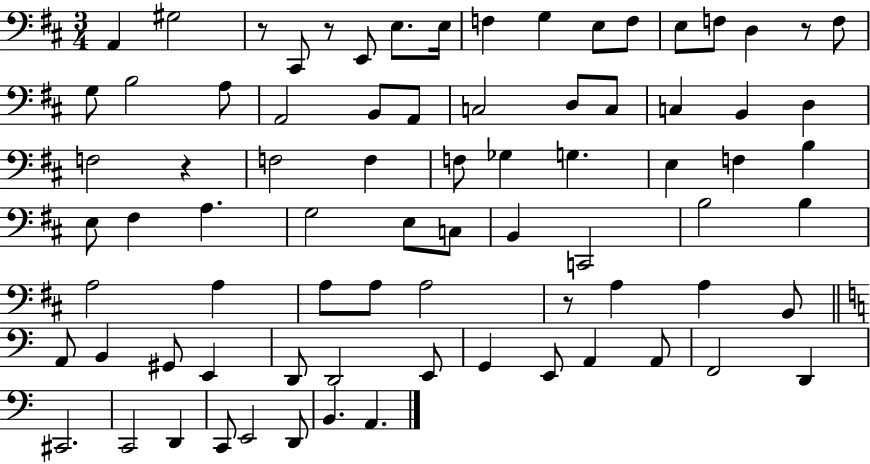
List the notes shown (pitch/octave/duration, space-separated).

A2/q G#3/h R/e C#2/e R/e E2/e E3/e. E3/s F3/q G3/q E3/e F3/e E3/e F3/e D3/q R/e F3/e G3/e B3/h A3/e A2/h B2/e A2/e C3/h D3/e C3/e C3/q B2/q D3/q F3/h R/q F3/h F3/q F3/e Gb3/q G3/q. E3/q F3/q B3/q E3/e F#3/q A3/q. G3/h E3/e C3/e B2/q C2/h B3/h B3/q A3/h A3/q A3/e A3/e A3/h R/e A3/q A3/q B2/e A2/e B2/q G#2/e E2/q D2/e D2/h E2/e G2/q E2/e A2/q A2/e F2/h D2/q C#2/h. C2/h D2/q C2/e E2/h D2/e B2/q. A2/q.